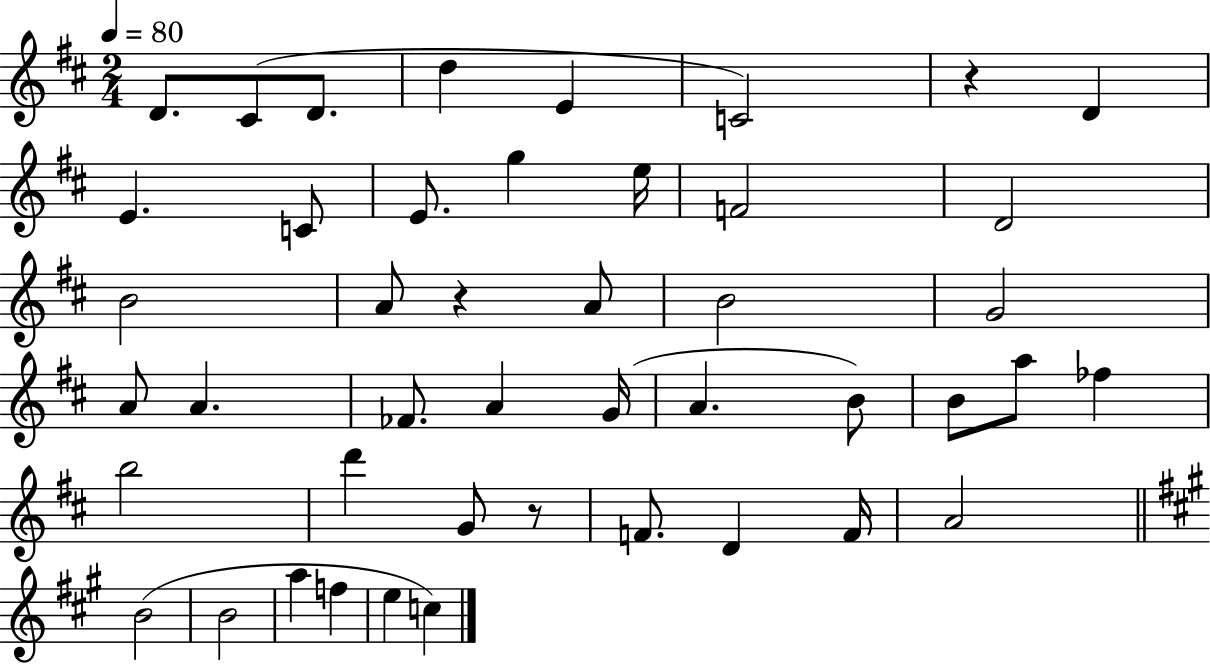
D4/e. C#4/e D4/e. D5/q E4/q C4/h R/q D4/q E4/q. C4/e E4/e. G5/q E5/s F4/h D4/h B4/h A4/e R/q A4/e B4/h G4/h A4/e A4/q. Fb4/e. A4/q G4/s A4/q. B4/e B4/e A5/e Fb5/q B5/h D6/q G4/e R/e F4/e. D4/q F4/s A4/h B4/h B4/h A5/q F5/q E5/q C5/q